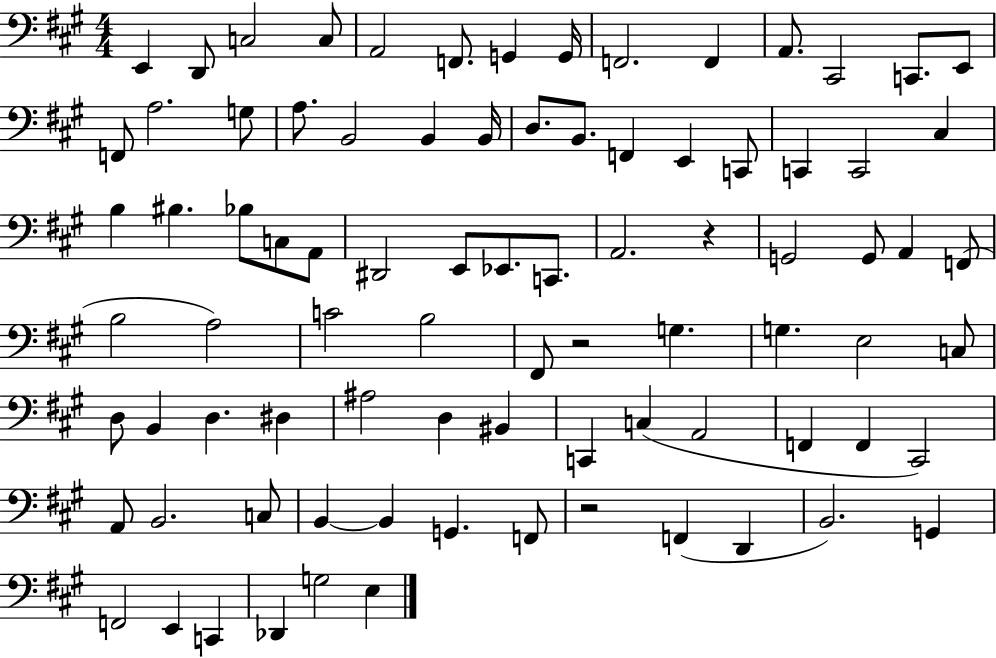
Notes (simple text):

E2/q D2/e C3/h C3/e A2/h F2/e. G2/q G2/s F2/h. F2/q A2/e. C#2/h C2/e. E2/e F2/e A3/h. G3/e A3/e. B2/h B2/q B2/s D3/e. B2/e. F2/q E2/q C2/e C2/q C2/h C#3/q B3/q B#3/q. Bb3/e C3/e A2/e D#2/h E2/e Eb2/e. C2/e. A2/h. R/q G2/h G2/e A2/q F2/e B3/h A3/h C4/h B3/h F#2/e R/h G3/q. G3/q. E3/h C3/e D3/e B2/q D3/q. D#3/q A#3/h D3/q B#2/q C2/q C3/q A2/h F2/q F2/q C#2/h A2/e B2/h. C3/e B2/q B2/q G2/q. F2/e R/h F2/q D2/q B2/h. G2/q F2/h E2/q C2/q Db2/q G3/h E3/q